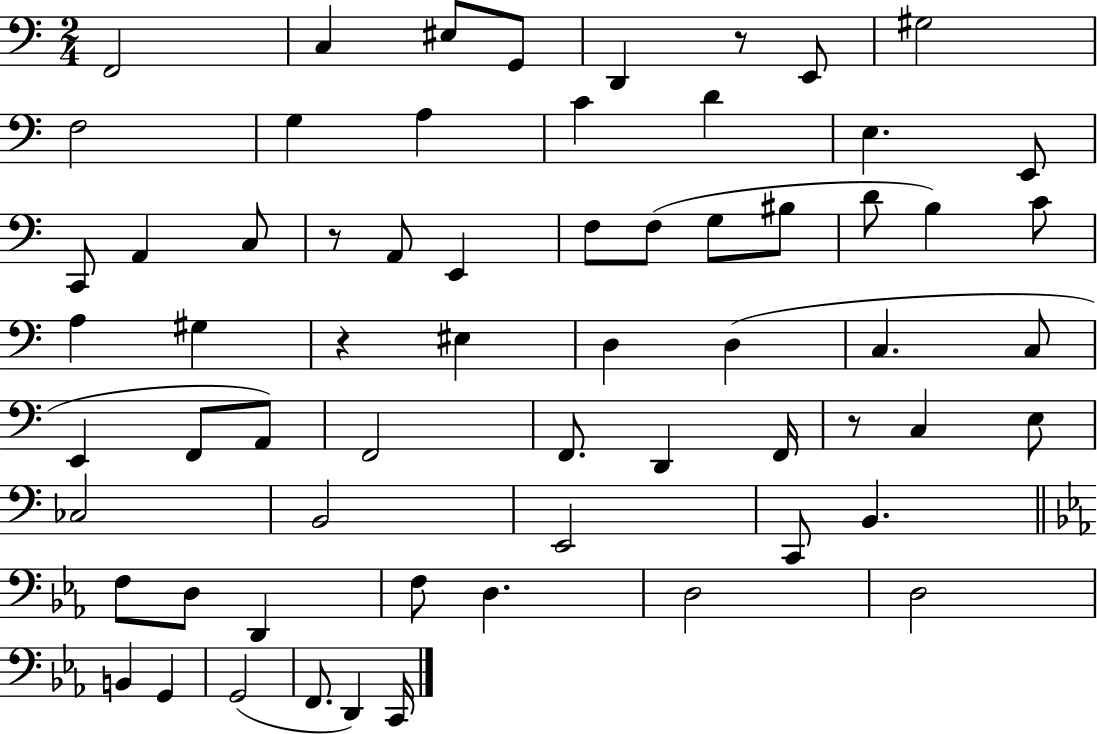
{
  \clef bass
  \numericTimeSignature
  \time 2/4
  \key c \major
  f,2 | c4 eis8 g,8 | d,4 r8 e,8 | gis2 | \break f2 | g4 a4 | c'4 d'4 | e4. e,8 | \break c,8 a,4 c8 | r8 a,8 e,4 | f8 f8( g8 bis8 | d'8 b4) c'8 | \break a4 gis4 | r4 eis4 | d4 d4( | c4. c8 | \break e,4 f,8 a,8) | f,2 | f,8. d,4 f,16 | r8 c4 e8 | \break ces2 | b,2 | e,2 | c,8 b,4. | \break \bar "||" \break \key ees \major f8 d8 d,4 | f8 d4. | d2 | d2 | \break b,4 g,4 | g,2( | f,8. d,4) c,16 | \bar "|."
}